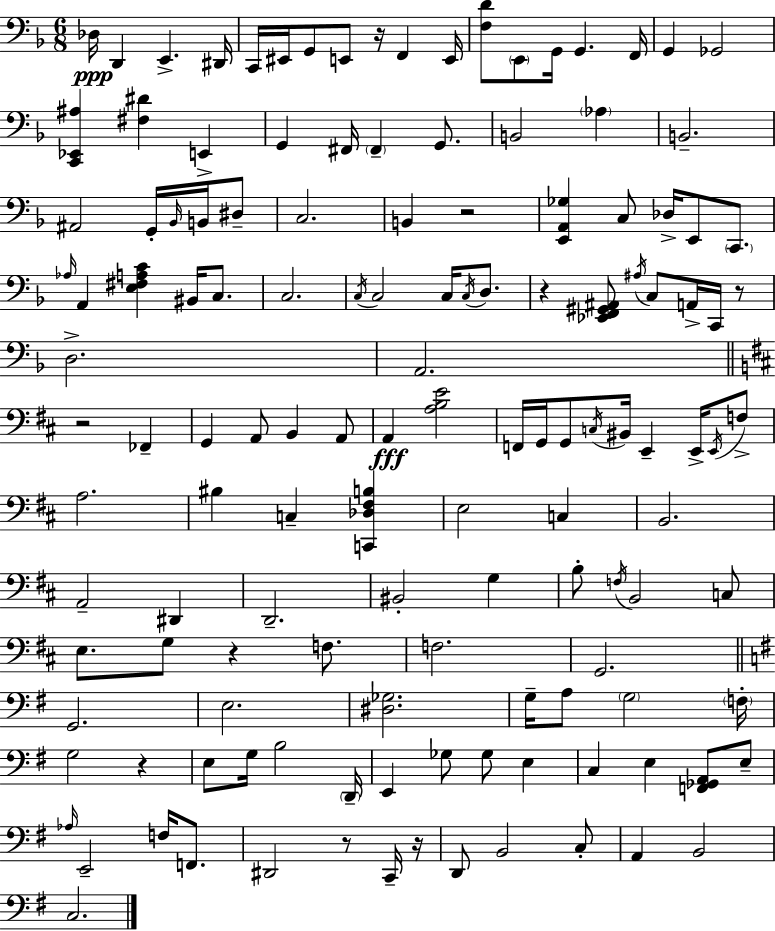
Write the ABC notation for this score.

X:1
T:
M:6/8
L:1/8
K:F clef=bass
!ppp!_D,/2 =D,,2 !accent!E,,3 ^D,,/2 | C,,/2 ^E,,/2 G,, =E,, z/2 F,,2 =E,,/2 | [F,D] E,, G,,/2 G,,3 F,,/2 | G,,2 _G,,4 |
[C,,_E,,^A,]2 [^F,^D]2 !accent!=E,,2 | G,,2 ^F,,/2 !tenuto!^F,,2 G,,3/2 | =B,,4 _A,2 | !tenuto!=B,,6 |
^A,,4 .G,,/2 {B,,/2} =B,,/2 !tenuto!^D, | C,6 | =B,,2 z4 | [E,,A,,_G,]2 C, !accent!_D,/2 E,, C,,3/2 |
{_A,/2} =A,,2 [E,^F,=A,C]2 ^B,,/2 C,3/2 | C,6 | {/C,/2} C,4 C,/2 {/C,/2} D,3/2 | z2 [_E,,F,,^G,,^A,,] {/^A,/2} C, !accent!=A,,/2 C,,/2 z |
!accent!D,6 | A,,6 ||
K:D clef=bass
z4 !tenuto!_F,,2 | G,,2 A,, B,,2 A,, | !fff!A,,2 [A,B,E]4 | =F,,/2 G,,/2 G,, {/=C,/2} ^B,,/2 !tenuto!E,,2 !accent!E,,/2 {/E,,/2} !accent!=F, |
A,6 | ^B,2 !tenuto!=C,2 [=C,,_D,F,=B,]2 | E,4 =C,2 | B,,6 |
!tenuto!A,,4 ^D,,2 | !tenuto!D,,6 | .^B,,4 G,2 | .B, {/=F,/2} B,,4 =C, |
E,3/2 G, z2 =F,3/2 | =F,6 | G,,6 ||
K:G clef=bass
G,,6 | E,6 | [^D,_G,]6 | !tenuto!G,/2 A, G,4 .=F,/2 |
G,4 z2 | E, G,/2 B,4 !tenuto!D,,/2 | E,,2 _G, _G, E,2 | C,2 E,2 [=F,,_G,,A,,] !tenuto!E, |
{_A,/2} !tenuto!E,,4 =F,/2 =F,,3/2 | ^D,,4 z !tenuto!C,,/2 z/2 | D,, B,,4 .C, | A,,2 B,,4 |
C,6 |]